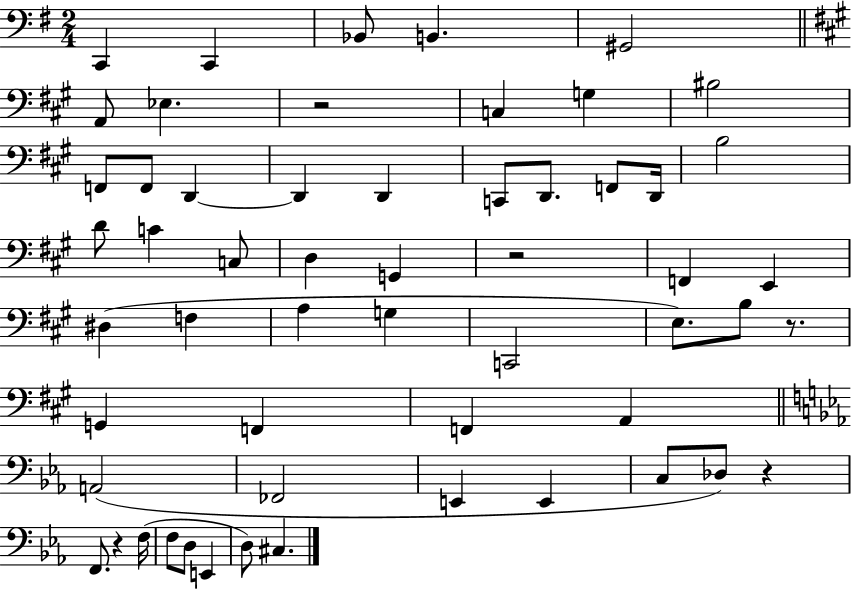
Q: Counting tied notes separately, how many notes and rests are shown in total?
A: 56